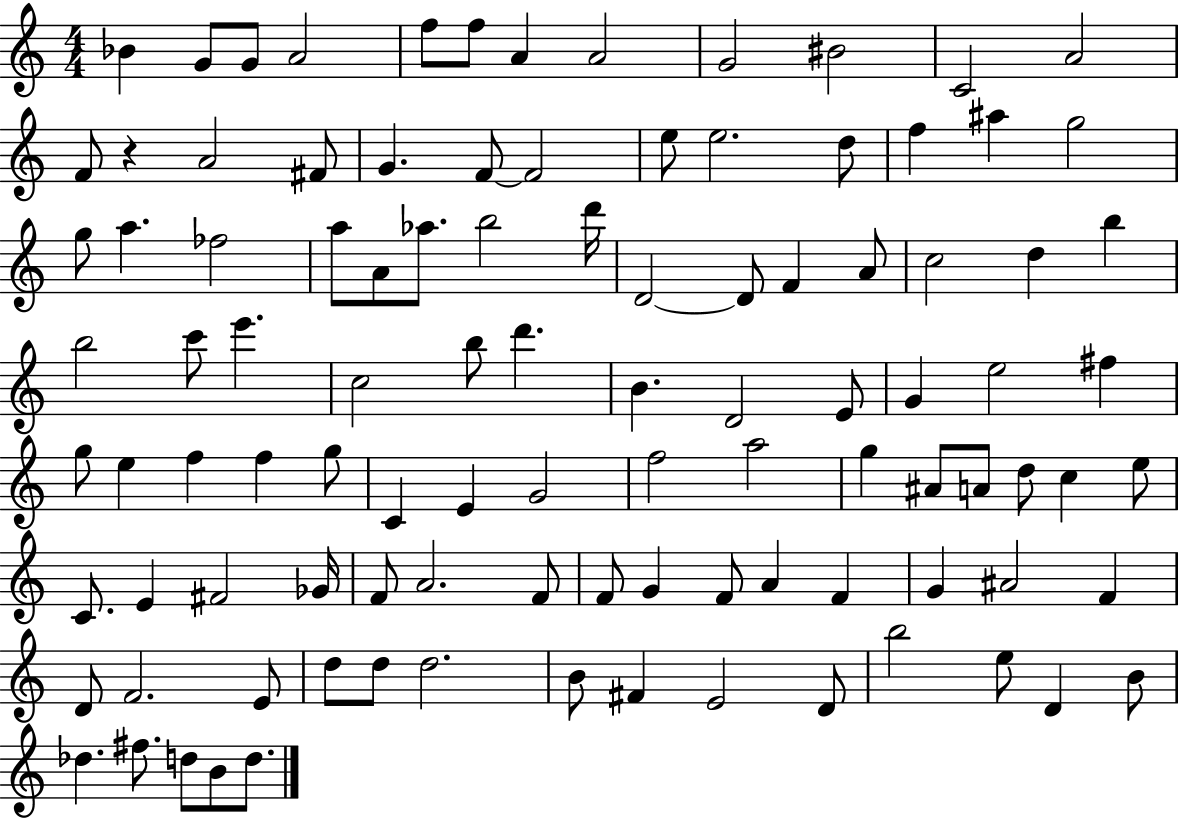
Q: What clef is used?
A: treble